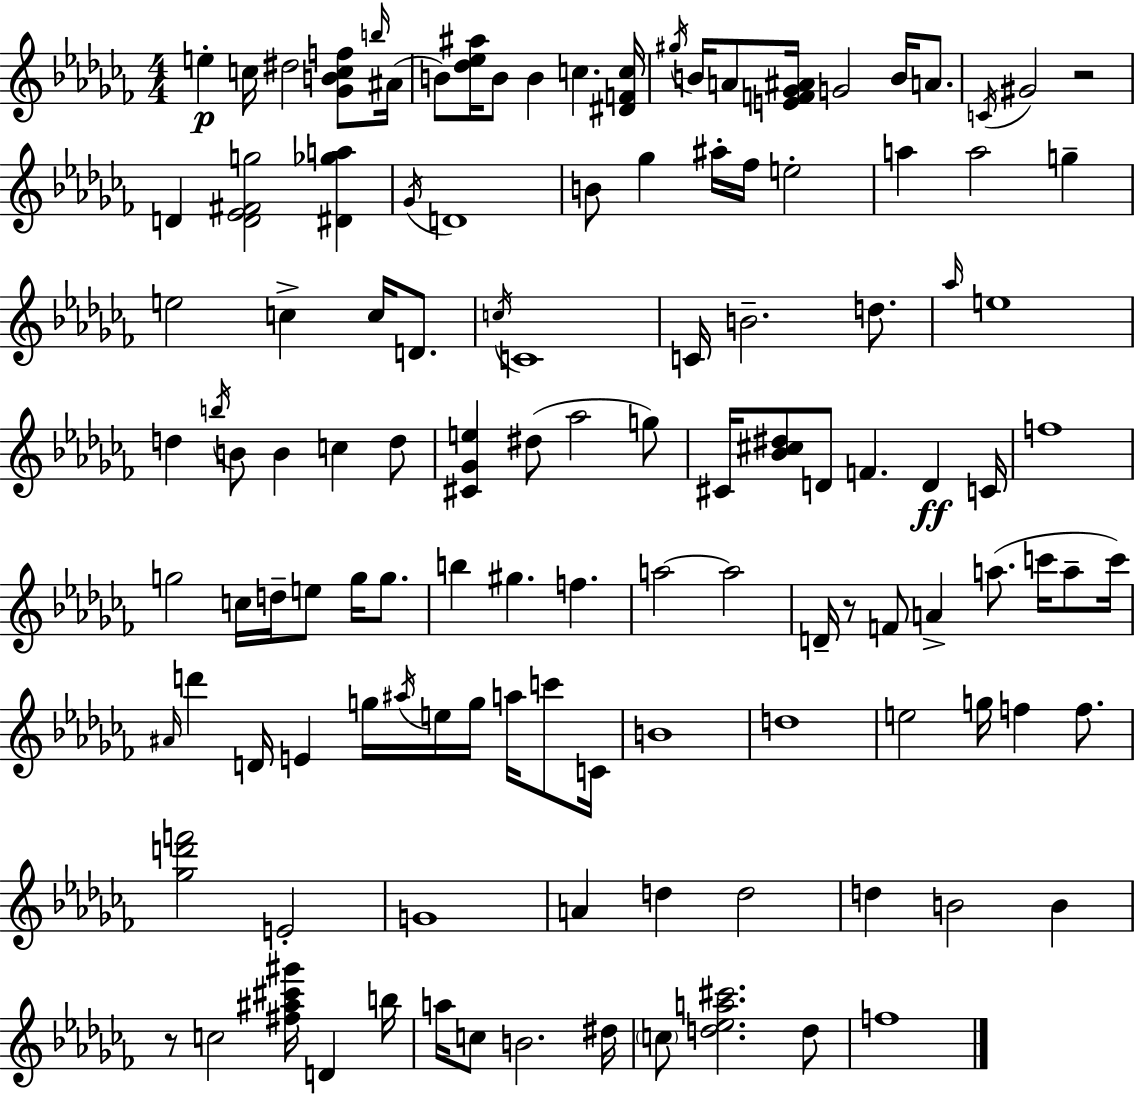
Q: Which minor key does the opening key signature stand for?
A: Ab minor